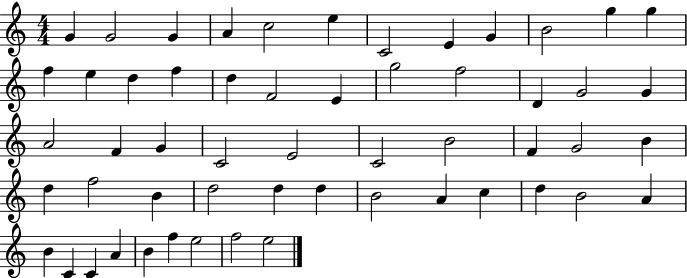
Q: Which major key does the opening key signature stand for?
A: C major